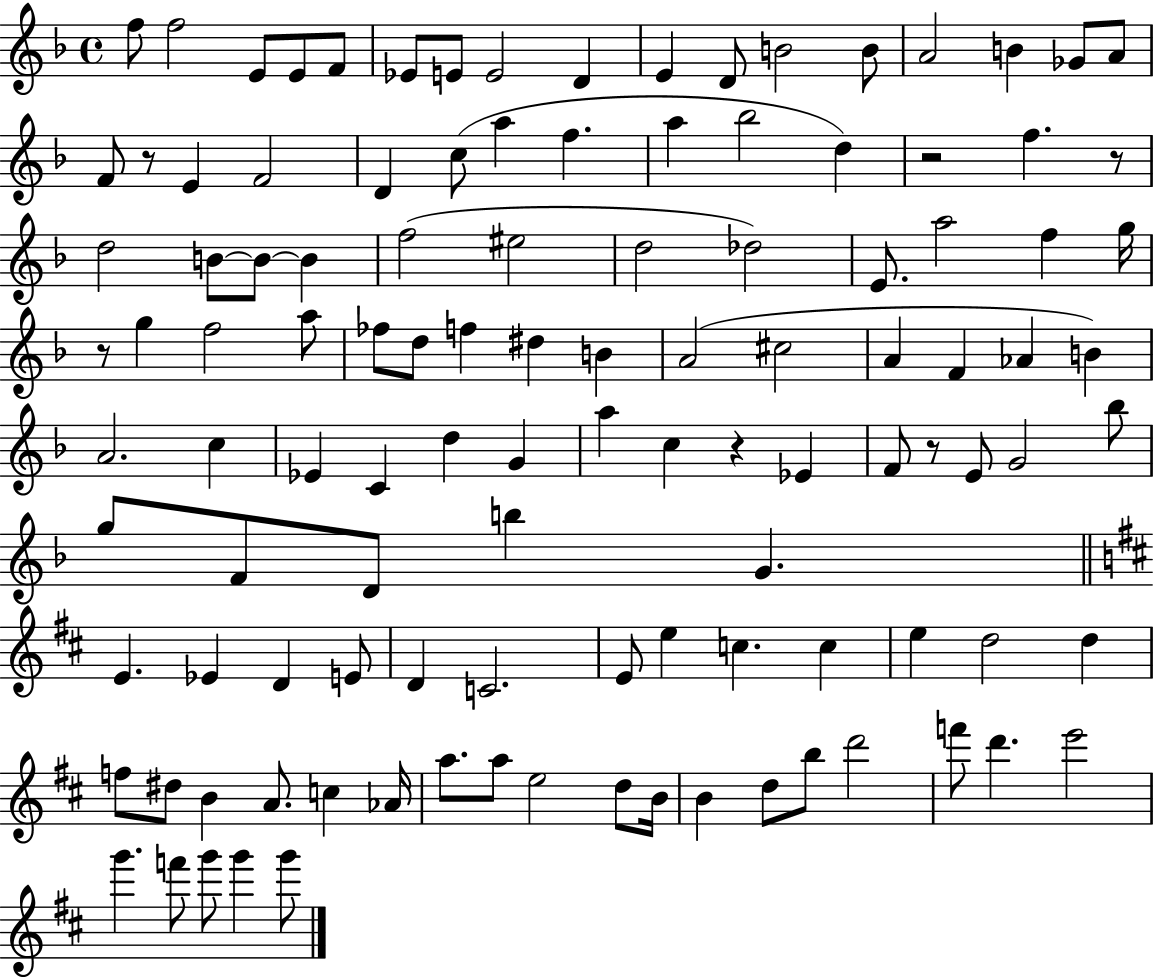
F5/e F5/h E4/e E4/e F4/e Eb4/e E4/e E4/h D4/q E4/q D4/e B4/h B4/e A4/h B4/q Gb4/e A4/e F4/e R/e E4/q F4/h D4/q C5/e A5/q F5/q. A5/q Bb5/h D5/q R/h F5/q. R/e D5/h B4/e B4/e B4/q F5/h E#5/h D5/h Db5/h E4/e. A5/h F5/q G5/s R/e G5/q F5/h A5/e Fb5/e D5/e F5/q D#5/q B4/q A4/h C#5/h A4/q F4/q Ab4/q B4/q A4/h. C5/q Eb4/q C4/q D5/q G4/q A5/q C5/q R/q Eb4/q F4/e R/e E4/e G4/h Bb5/e G5/e F4/e D4/e B5/q G4/q. E4/q. Eb4/q D4/q E4/e D4/q C4/h. E4/e E5/q C5/q. C5/q E5/q D5/h D5/q F5/e D#5/e B4/q A4/e. C5/q Ab4/s A5/e. A5/e E5/h D5/e B4/s B4/q D5/e B5/e D6/h F6/e D6/q. E6/h G6/q. F6/e G6/e G6/q G6/e